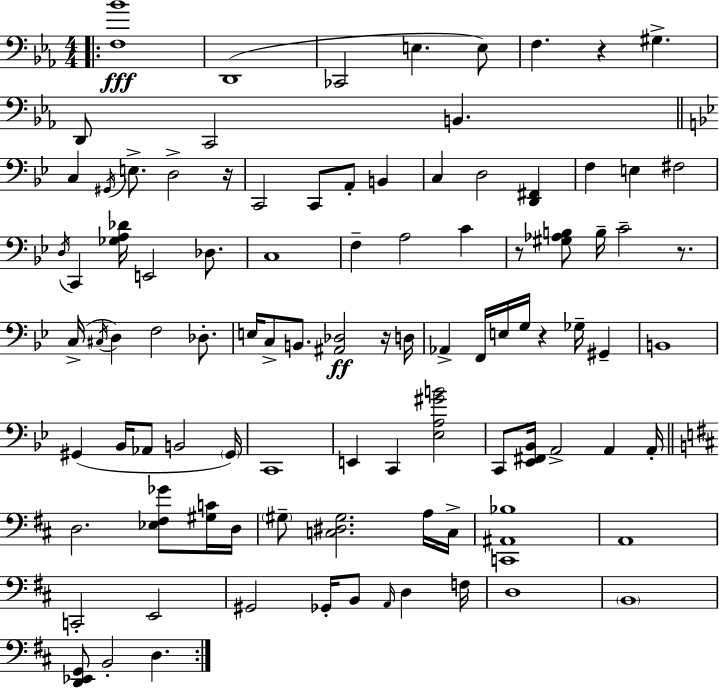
{
  \clef bass
  \numericTimeSignature
  \time 4/4
  \key ees \major
  \repeat volta 2 { \bar ".|:" <f bes'>1\fff | d,1( | ces,2 e4. e8) | f4. r4 gis4.-> | \break d,8 c,2 b,4. | \bar "||" \break \key bes \major c4 \acciaccatura { gis,16 } e8.-> d2-> r16 | c,2 c,8 a,8-. b,4 | c4 d2 <d, fis,>4 | f4 e4 fis2 | \break \acciaccatura { d16 } c,4 <ges a des'>16 e,2 des8. | c1 | f4-- a2 c'4 | r8 <gis aes b>8 b16-- c'2-- r8. | \break c16->( \acciaccatura { cis16 } d4) f2 des8.-. | e16 c8-> b,8. <ais, des>2\ff r16 d16 | aes,4-> f,16 e16 g16 r4 ges16-- gis,4-- | b,1 | \break gis,4( bes,16 aes,8 b,2 \parenthesize gis,16) | c,1 | e,4 c,4 <ees a gis' b'>2 | c,8 <ees, fis, bes,>16 a,2-> a,4 a,16-. | \break \bar "||" \break \key b \minor d2. <ees fis ges'>8 <gis c'>16 d16 | \parenthesize gis8-- <c dis gis>2. a16 c16-> | <c, ais, bes>1 | a,1 | \break c,2-. e,2 | gis,2 ges,16-. b,8 \grace { a,16 } d4 f16 | d1 | \parenthesize b,1 | \break <d, ees, g,>8 b,2-. d4. | }
}